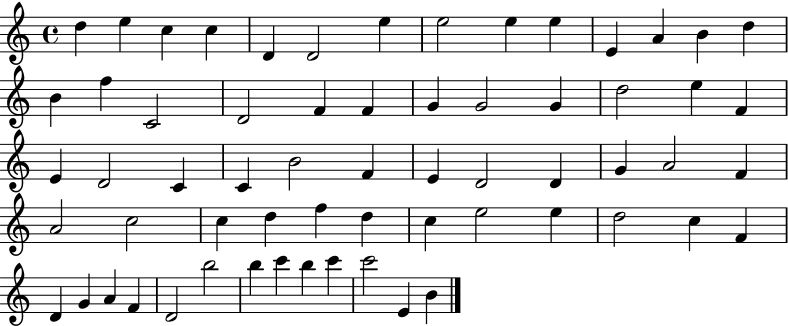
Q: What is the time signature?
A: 4/4